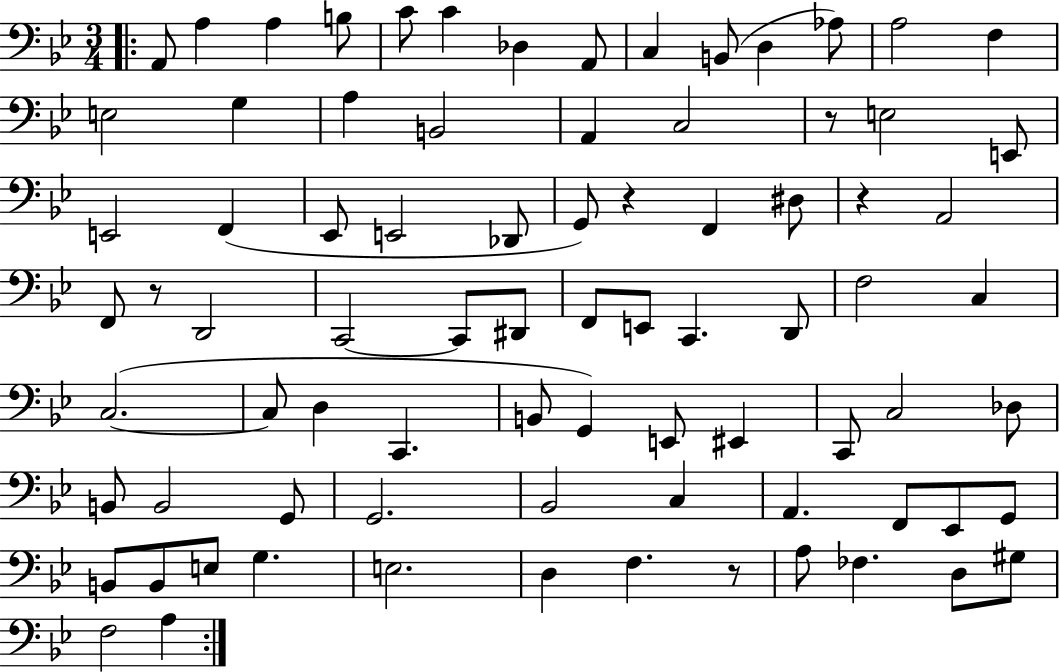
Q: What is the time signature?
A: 3/4